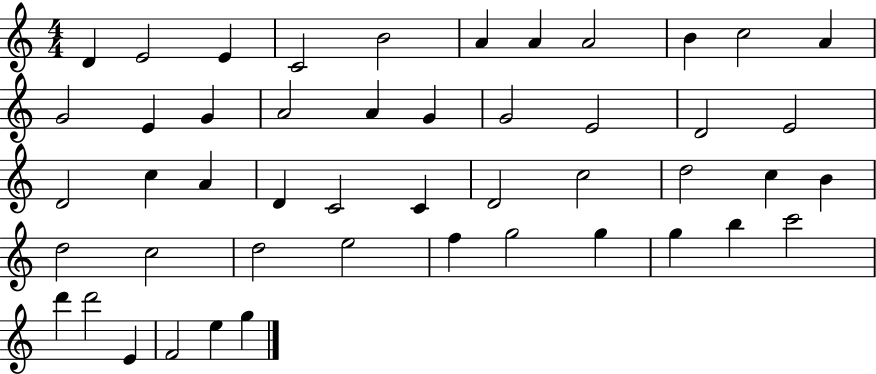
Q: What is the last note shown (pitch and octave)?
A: G5